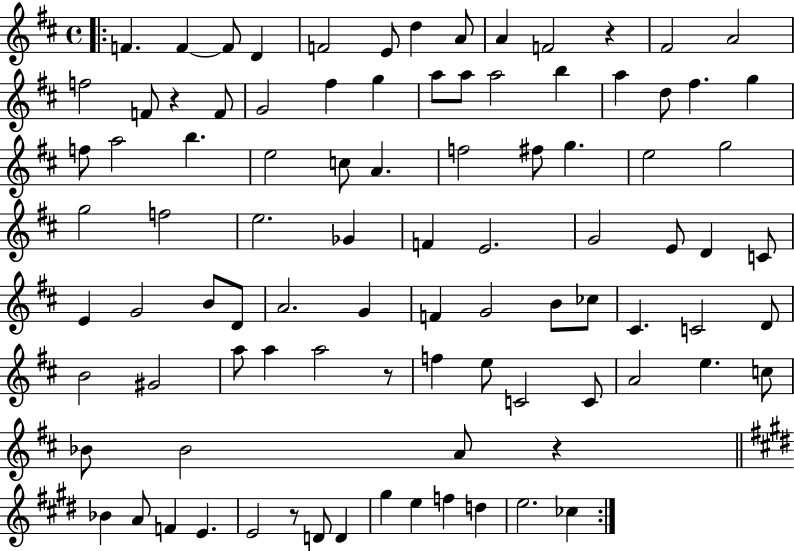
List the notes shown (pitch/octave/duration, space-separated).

F4/q. F4/q F4/e D4/q F4/h E4/e D5/q A4/e A4/q F4/h R/q F#4/h A4/h F5/h F4/e R/q F4/e G4/h F#5/q G5/q A5/e A5/e A5/h B5/q A5/q D5/e F#5/q. G5/q F5/e A5/h B5/q. E5/h C5/e A4/q. F5/h F#5/e G5/q. E5/h G5/h G5/h F5/h E5/h. Gb4/q F4/q E4/h. G4/h E4/e D4/q C4/e E4/q G4/h B4/e D4/e A4/h. G4/q F4/q G4/h B4/e Cb5/e C#4/q. C4/h D4/e B4/h G#4/h A5/e A5/q A5/h R/e F5/q E5/e C4/h C4/e A4/h E5/q. C5/e Bb4/e Bb4/h A4/e R/q Bb4/q A4/e F4/q E4/q. E4/h R/e D4/e D4/q G#5/q E5/q F5/q D5/q E5/h. Cb5/q